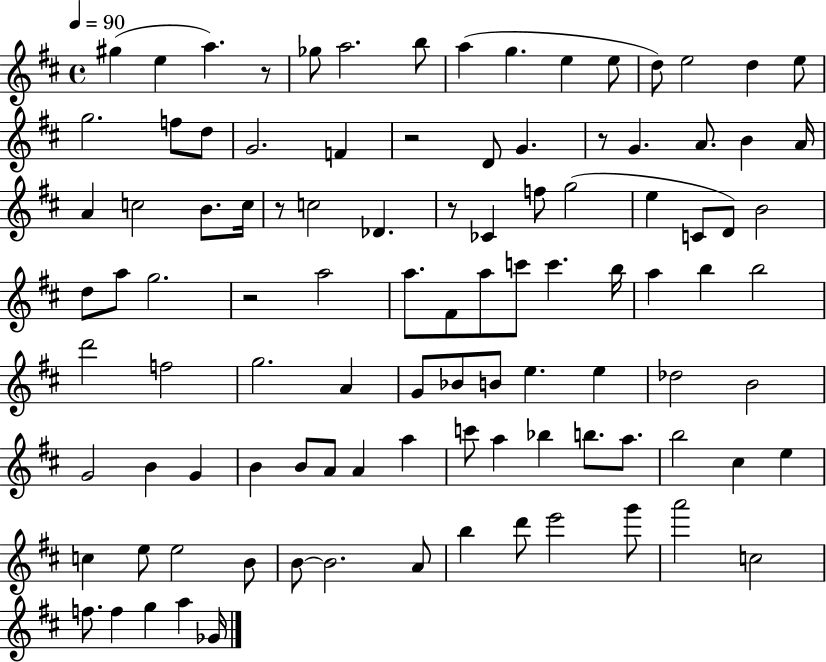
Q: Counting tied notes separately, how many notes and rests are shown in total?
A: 102